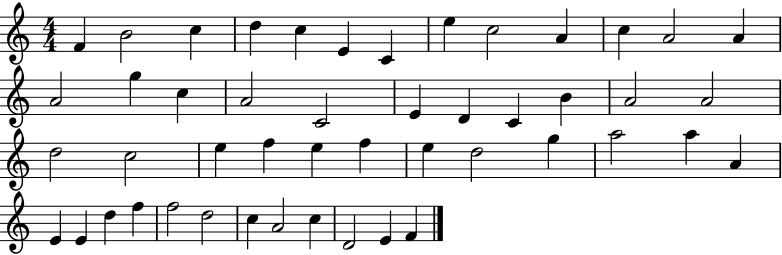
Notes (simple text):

F4/q B4/h C5/q D5/q C5/q E4/q C4/q E5/q C5/h A4/q C5/q A4/h A4/q A4/h G5/q C5/q A4/h C4/h E4/q D4/q C4/q B4/q A4/h A4/h D5/h C5/h E5/q F5/q E5/q F5/q E5/q D5/h G5/q A5/h A5/q A4/q E4/q E4/q D5/q F5/q F5/h D5/h C5/q A4/h C5/q D4/h E4/q F4/q